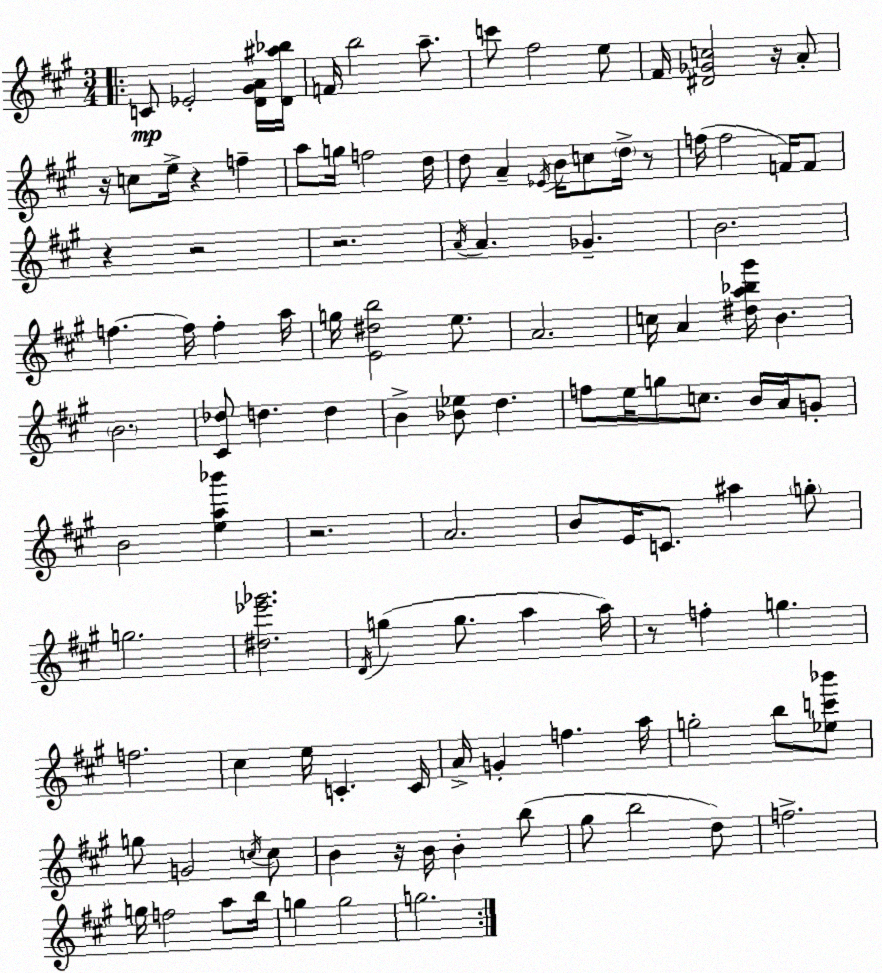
X:1
T:
M:3/4
L:1/8
K:A
|: !mp!=C ._E4 [DGA]/2 [D^a_b]/2 | =F/2 b4 !tenuto!a3/2 | =c' f4 e | F/2 [^D_G=c]4 z/2 .A |
z/2 =c !accent!e/2 z2 !tenuto!=f2 | a =g/2 =f4 d/2 | d !tenuto!A2 {/_E/2} B/2 =c !accent!d/2 z | (=f/2 =f4 =F/2) =F |
z2 z4 | z6 | {/A/2} A3 !tenuto!_G3 | B6 |
=f3- =f/2 .=f2 a/2 | =g/2 [E^db]4 e3/2 | A6 | =c/2 A2 [^da_bg']/2 =B3 |
B6 | [C_d] =d3 =d2 | !accent!B2 [_B_e] d3 | =f e/2 =g =c3/2 B/2 A/2 .=G |
B4 [ea_b']2 | z6 | A6 | B E/2 =C3/2 ^a2 .=g |
=g6 | [^d_e'_g']6 | {/D/2} (=g2 =g3/2 a2 a/2) | z .=f2 =g3 |
=f6 | c2 e/2 .=C3 =C/2 | !accent!A/2 .=G2 =f3 a/2 | .=g4 b [_e=c'_b'] |
=g =G4 {/=c/2} =c | B2 z/2 B/2 .B2 (b | g b4 d) | !accent!=f6 |
=g/2 =f4 a b/2 | =g2 =g4 | =g6 :|